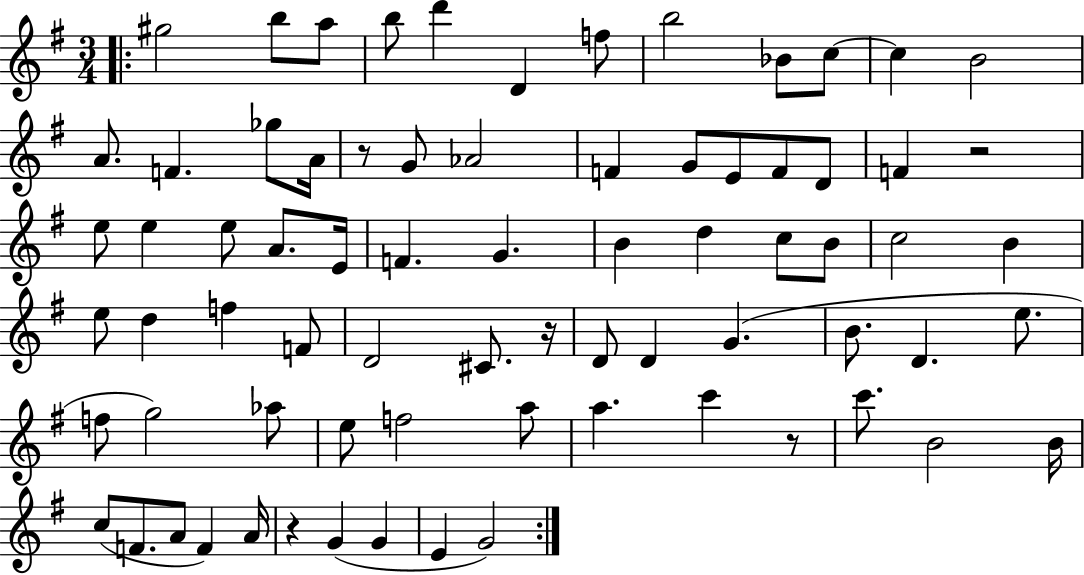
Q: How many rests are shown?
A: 5